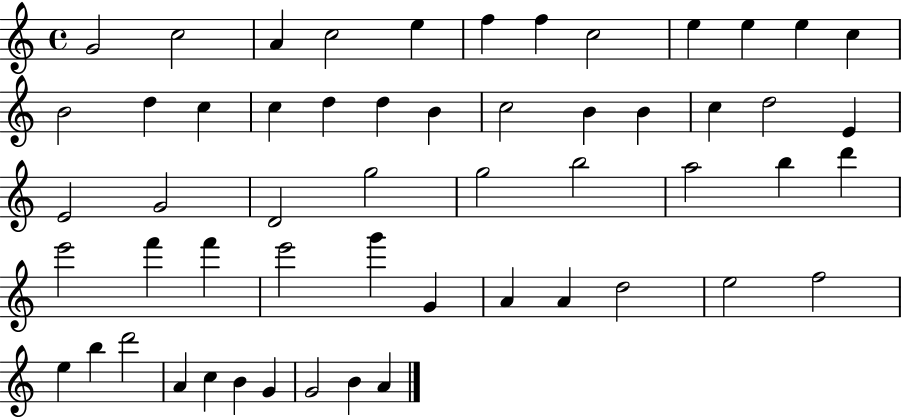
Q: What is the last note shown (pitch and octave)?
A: A4